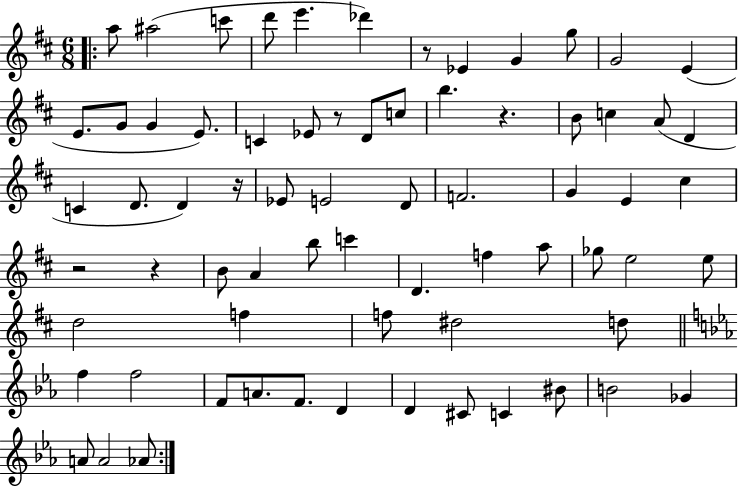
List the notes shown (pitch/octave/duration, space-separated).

A5/e A#5/h C6/e D6/e E6/q. Db6/q R/e Eb4/q G4/q G5/e G4/h E4/q E4/e. G4/e G4/q E4/e. C4/q Eb4/e R/e D4/e C5/e B5/q. R/q. B4/e C5/q A4/e D4/q C4/q D4/e. D4/q R/s Eb4/e E4/h D4/e F4/h. G4/q E4/q C#5/q R/h R/q B4/e A4/q B5/e C6/q D4/q. F5/q A5/e Gb5/e E5/h E5/e D5/h F5/q F5/e D#5/h D5/e F5/q F5/h F4/e A4/e. F4/e. D4/q D4/q C#4/e C4/q B#4/e B4/h Gb4/q A4/e A4/h Ab4/e